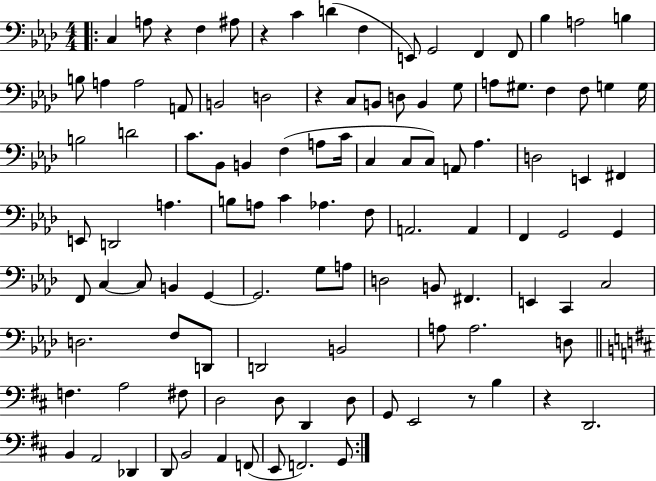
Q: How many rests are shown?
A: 5